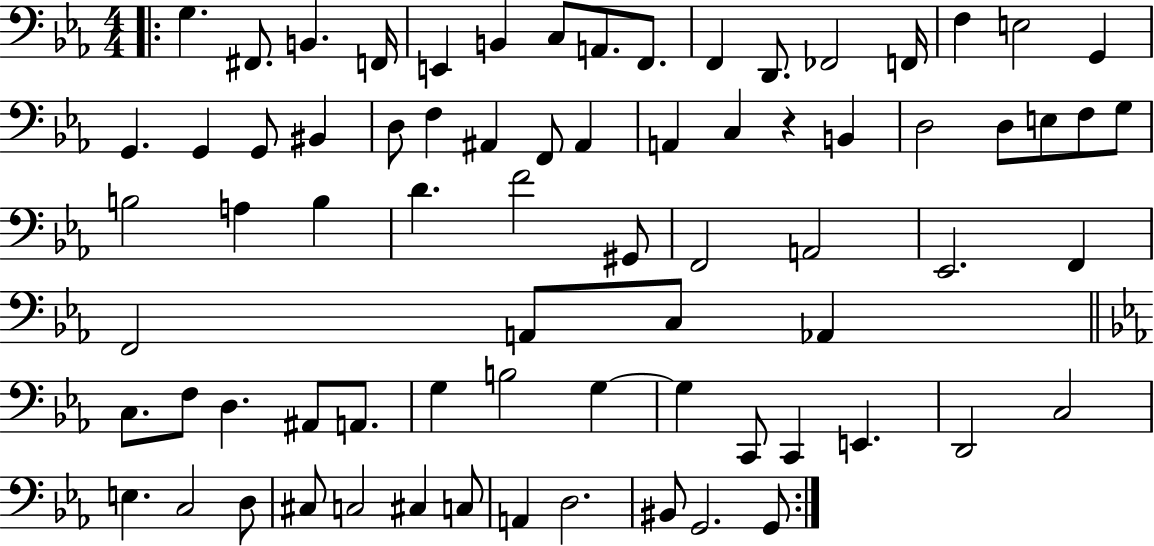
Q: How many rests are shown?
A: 1